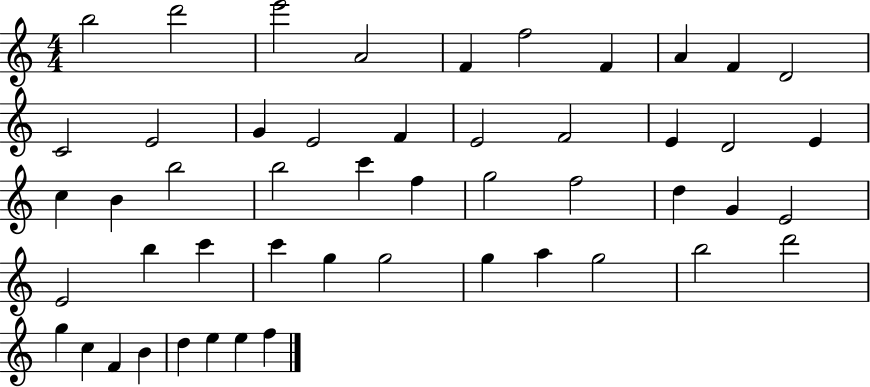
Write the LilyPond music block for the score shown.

{
  \clef treble
  \numericTimeSignature
  \time 4/4
  \key c \major
  b''2 d'''2 | e'''2 a'2 | f'4 f''2 f'4 | a'4 f'4 d'2 | \break c'2 e'2 | g'4 e'2 f'4 | e'2 f'2 | e'4 d'2 e'4 | \break c''4 b'4 b''2 | b''2 c'''4 f''4 | g''2 f''2 | d''4 g'4 e'2 | \break e'2 b''4 c'''4 | c'''4 g''4 g''2 | g''4 a''4 g''2 | b''2 d'''2 | \break g''4 c''4 f'4 b'4 | d''4 e''4 e''4 f''4 | \bar "|."
}